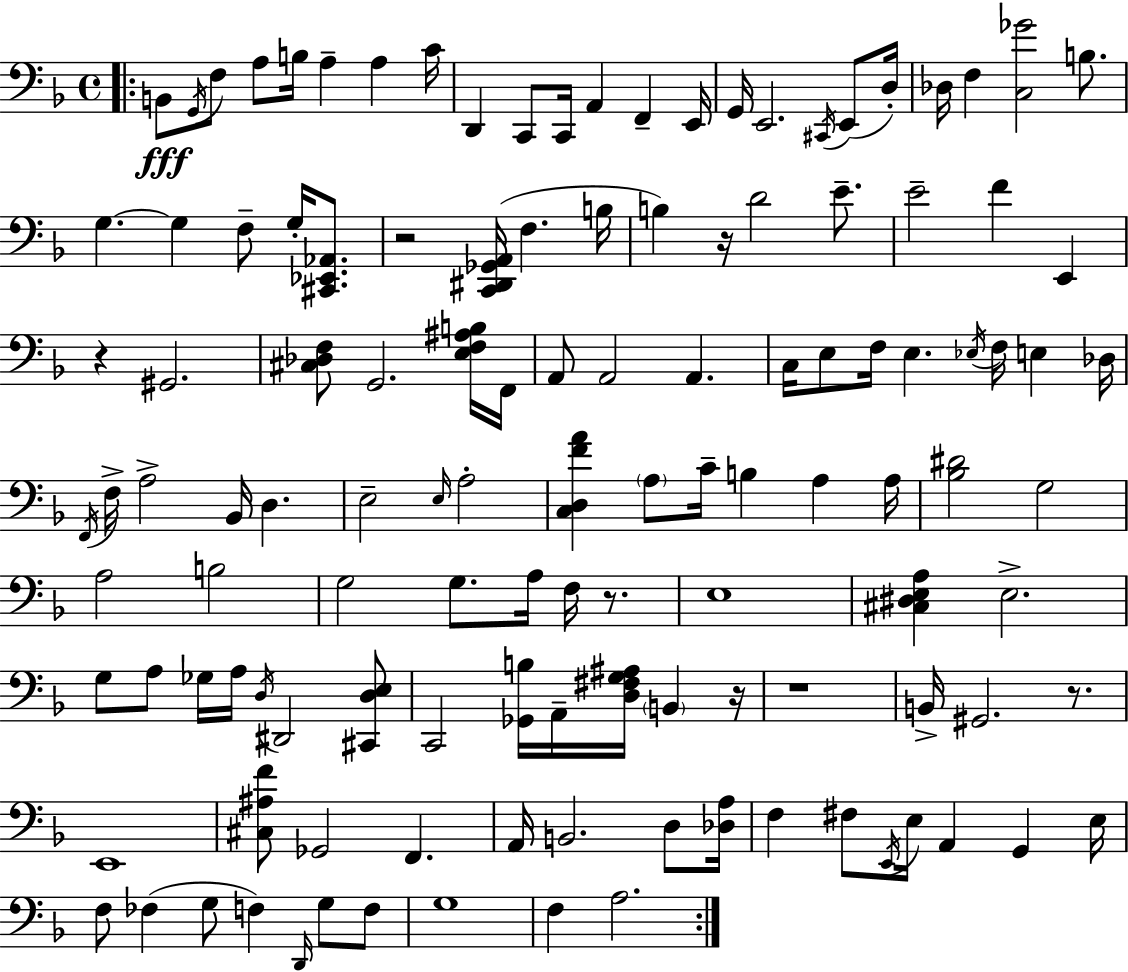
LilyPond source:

{
  \clef bass
  \time 4/4
  \defaultTimeSignature
  \key f \major
  \repeat volta 2 { \bar ".|:" b,8\fff \acciaccatura { g,16 } f8 a8 b16 a4-- a4 c'16 | d,4 c,8 c,16 a,4 f,4-- e,16 | g,16 e,2. \acciaccatura { cis,16 }( e,8 d16-.) | des16 f4 <c ges'>2 b8. | \break g4.~ g4 f8-- g16-. <cis, ees, aes,>8. | r2 <c, dis, ges, a,>16( f4. b16 | b4) r16 d'2 e'8.-- | e'2-- f'4 e,4 | \break r4 gis,2. | <cis des f>8 g,2. <e f ais b>16 f,16 | a,8 a,2 a,4. | c16 e8 f16 e4. \acciaccatura { ees16 } f16 e4 des16 | \break \acciaccatura { f,16 } f16-> a2-> bes,16 d4. | e2-- \grace { e16 } a2-. | <c d f' a'>4 \parenthesize a8 c'16-- b4 a4 a16 | <bes dis'>2 g2 | \break a2 b2 | g2 g8. a16 f16 r8. | e1 | <cis dis e a>4 e2.-> | \break g8 a8 ges16 a16 \acciaccatura { d16 } dis,2 <cis, d e>8 | c,2 <ges, b>16 a,16-- <d fis g ais>16 \parenthesize b,4 r16 | r1 | b,16-> gis,2. r8. | \break e,1 | <cis ais f'>8 ges,2 f,4. | a,16 b,2. d8 <des a>16 | f4 fis8 \acciaccatura { e,16 } e16 a,4 g,4 e16 | \break f8 fes4( g8 f4) \grace { d,16 } g8 f8 | g1 | f4 a2. | }
}